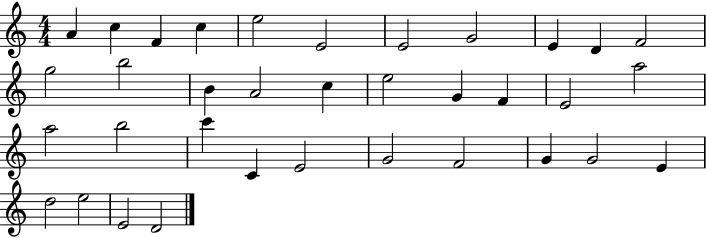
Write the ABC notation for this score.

X:1
T:
M:4/4
L:1/8
K:C
A2 c2 F2 c2 | e4 E4 | E4 G4 | E2 D2 F4 |
g4 b4 | B2 A4 c2 | e4 G2 F2 | E4 a4 |
a4 b4 | c'2 C2 E4 | G4 F4 | G2 G4 E2 |
d4 e4 | E4 D4 |]